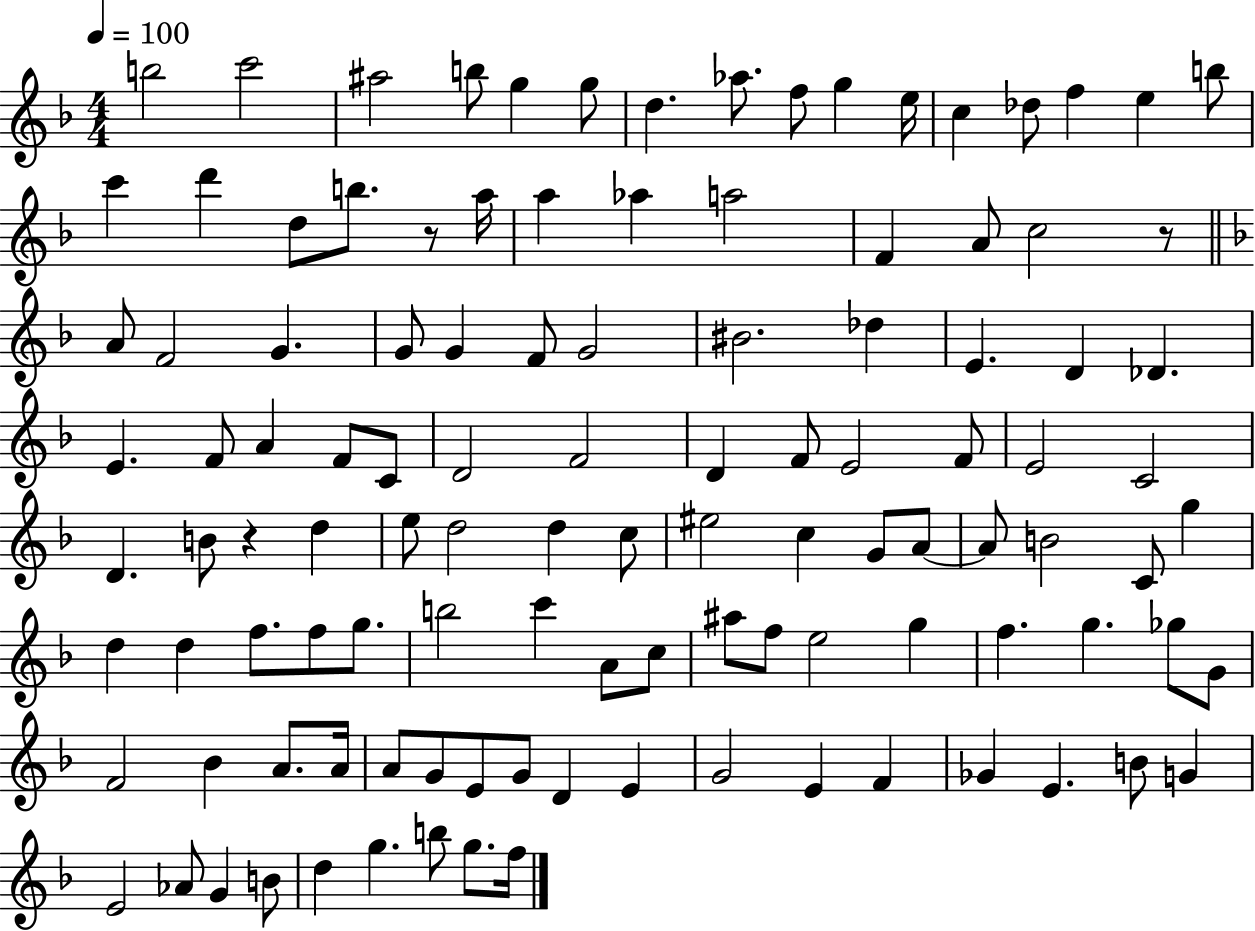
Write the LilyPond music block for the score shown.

{
  \clef treble
  \numericTimeSignature
  \time 4/4
  \key f \major
  \tempo 4 = 100
  b''2 c'''2 | ais''2 b''8 g''4 g''8 | d''4. aes''8. f''8 g''4 e''16 | c''4 des''8 f''4 e''4 b''8 | \break c'''4 d'''4 d''8 b''8. r8 a''16 | a''4 aes''4 a''2 | f'4 a'8 c''2 r8 | \bar "||" \break \key f \major a'8 f'2 g'4. | g'8 g'4 f'8 g'2 | bis'2. des''4 | e'4. d'4 des'4. | \break e'4. f'8 a'4 f'8 c'8 | d'2 f'2 | d'4 f'8 e'2 f'8 | e'2 c'2 | \break d'4. b'8 r4 d''4 | e''8 d''2 d''4 c''8 | eis''2 c''4 g'8 a'8~ | a'8 b'2 c'8 g''4 | \break d''4 d''4 f''8. f''8 g''8. | b''2 c'''4 a'8 c''8 | ais''8 f''8 e''2 g''4 | f''4. g''4. ges''8 g'8 | \break f'2 bes'4 a'8. a'16 | a'8 g'8 e'8 g'8 d'4 e'4 | g'2 e'4 f'4 | ges'4 e'4. b'8 g'4 | \break e'2 aes'8 g'4 b'8 | d''4 g''4. b''8 g''8. f''16 | \bar "|."
}